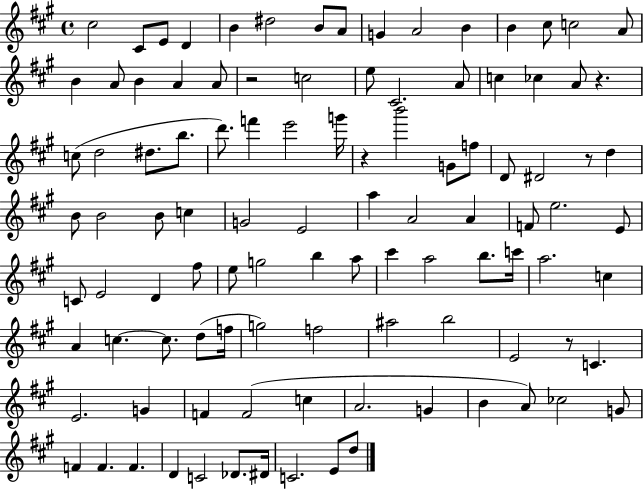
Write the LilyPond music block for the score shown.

{
  \clef treble
  \time 4/4
  \defaultTimeSignature
  \key a \major
  cis''2 cis'8 e'8 d'4 | b'4 dis''2 b'8 a'8 | g'4 a'2 b'4 | b'4 cis''8 c''2 a'8 | \break b'4 a'8 b'4 a'4 a'8 | r2 c''2 | e''8 cis'2. a'8 | c''4 ces''4 a'8 r4. | \break c''8( d''2 dis''8. b''8. | d'''8.) f'''4 e'''2 g'''16 | r4 b'''2 g'8 f''8 | d'8 dis'2 r8 d''4 | \break b'8 b'2 b'8 c''4 | g'2 e'2 | a''4 a'2 a'4 | f'8 e''2. e'8 | \break c'8 e'2 d'4 fis''8 | e''8 g''2 b''4 a''8 | cis'''4 a''2 b''8. c'''16 | a''2. c''4 | \break a'4 c''4.~ c''8. d''8( f''16 | g''2) f''2 | ais''2 b''2 | e'2 r8 c'4. | \break e'2. g'4 | f'4 f'2( c''4 | a'2. g'4 | b'4 a'8) ces''2 g'8 | \break f'4 f'4. f'4. | d'4 c'2 des'8. dis'16 | c'2. e'8 d''8 | \bar "|."
}